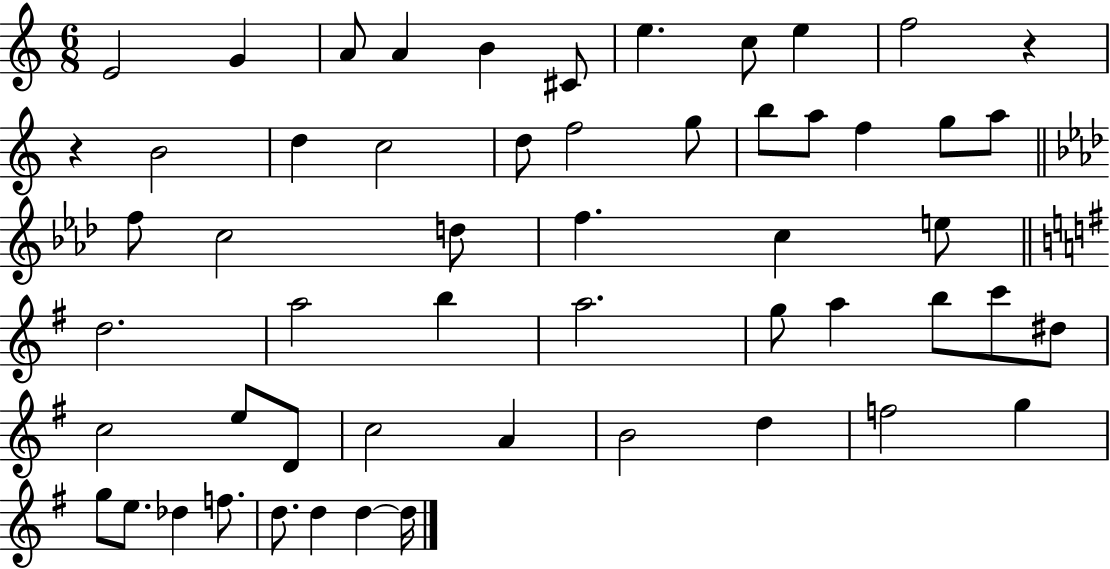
{
  \clef treble
  \numericTimeSignature
  \time 6/8
  \key c \major
  e'2 g'4 | a'8 a'4 b'4 cis'8 | e''4. c''8 e''4 | f''2 r4 | \break r4 b'2 | d''4 c''2 | d''8 f''2 g''8 | b''8 a''8 f''4 g''8 a''8 | \break \bar "||" \break \key aes \major f''8 c''2 d''8 | f''4. c''4 e''8 | \bar "||" \break \key g \major d''2. | a''2 b''4 | a''2. | g''8 a''4 b''8 c'''8 dis''8 | \break c''2 e''8 d'8 | c''2 a'4 | b'2 d''4 | f''2 g''4 | \break g''8 e''8. des''4 f''8. | d''8. d''4 d''4~ d''16 | \bar "|."
}